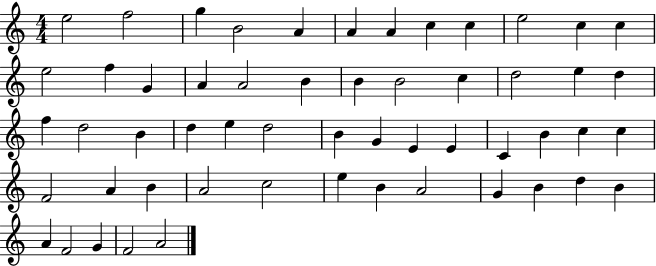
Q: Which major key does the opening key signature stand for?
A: C major